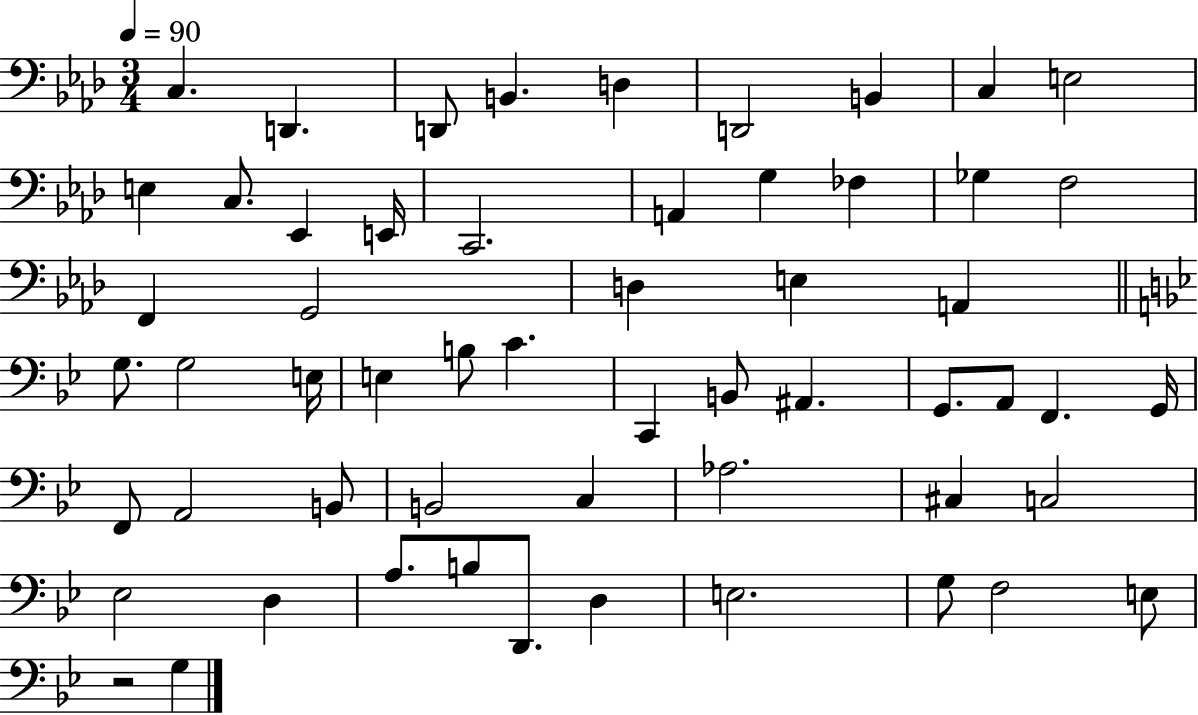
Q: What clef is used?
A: bass